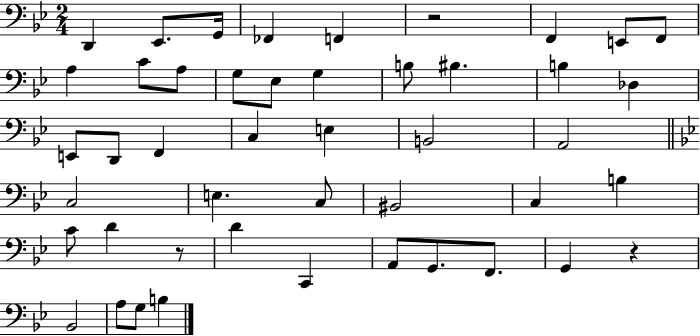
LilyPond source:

{
  \clef bass
  \numericTimeSignature
  \time 2/4
  \key bes \major
  d,4 ees,8. g,16 | fes,4 f,4 | r2 | f,4 e,8 f,8 | \break a4 c'8 a8 | g8 ees8 g4 | b8 bis4. | b4 des4 | \break e,8 d,8 f,4 | c4 e4 | b,2 | a,2 | \break \bar "||" \break \key bes \major c2 | e4. c8 | bis,2 | c4 b4 | \break c'8 d'4 r8 | d'4 c,4 | a,8 g,8. f,8. | g,4 r4 | \break bes,2 | a8 g8 b4 | \bar "|."
}